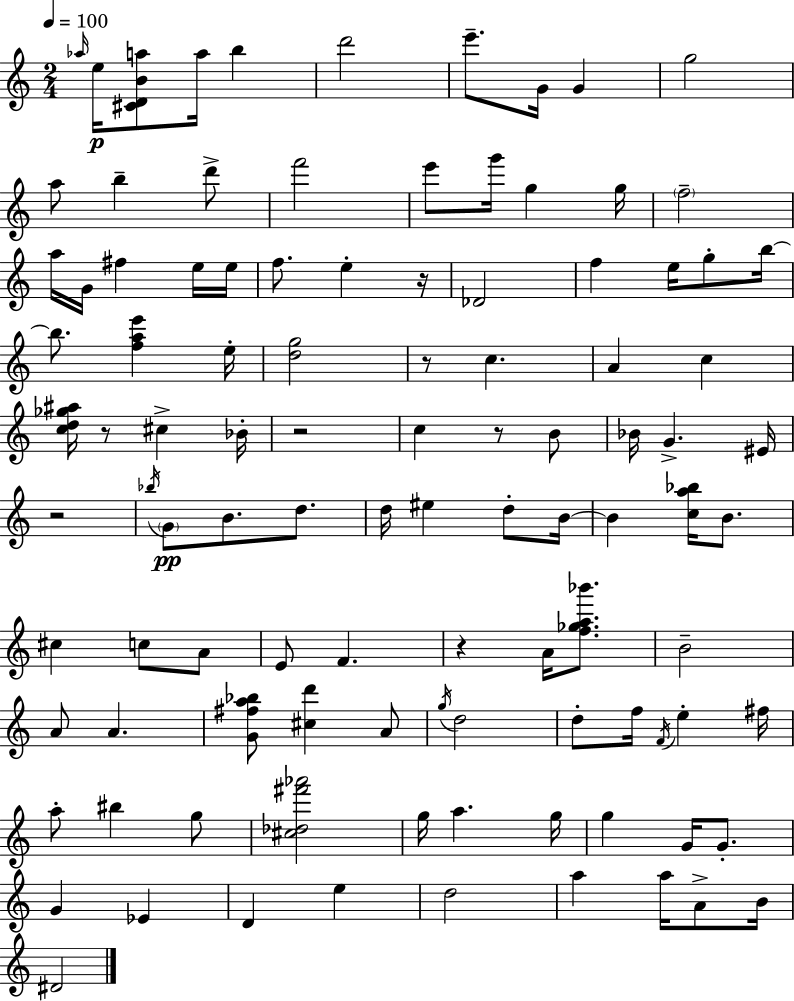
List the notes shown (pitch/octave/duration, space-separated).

{Ab5/s} E5/s [C#4,D4,B4,A5]/e A5/s B5/q D6/h E6/e. G4/s G4/q G5/h A5/e B5/q D6/e F6/h E6/e G6/s G5/q G5/s F5/h A5/s G4/s F#5/q E5/s E5/s F5/e. E5/q R/s Db4/h F5/q E5/s G5/e B5/s B5/e. [F5,A5,E6]/q E5/s [D5,G5]/h R/e C5/q. A4/q C5/q [C5,D5,Gb5,A#5]/s R/e C#5/q Bb4/s R/h C5/q R/e B4/e Bb4/s G4/q. E#4/s R/h {Bb5/s} G4/e B4/e. D5/e. D5/s E#5/q D5/e B4/s B4/q [C5,A5,Bb5]/s B4/e. C#5/q C5/e A4/e E4/e F4/q. R/q A4/s [F5,Gb5,A5,Bb6]/e. B4/h A4/e A4/q. [G4,F#5,A5,Bb5]/e [C#5,D6]/q A4/e {G5/s} D5/h D5/e F5/s {F4/s} E5/q F#5/s A5/e B#5/q G5/e [C#5,Db5,F#6,Ab6]/h G5/s A5/q. G5/s G5/q G4/s G4/e. G4/q Eb4/q D4/q E5/q D5/h A5/q A5/s A4/e B4/s D#4/h